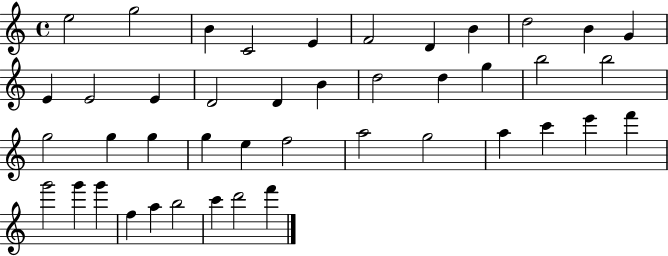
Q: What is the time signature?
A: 4/4